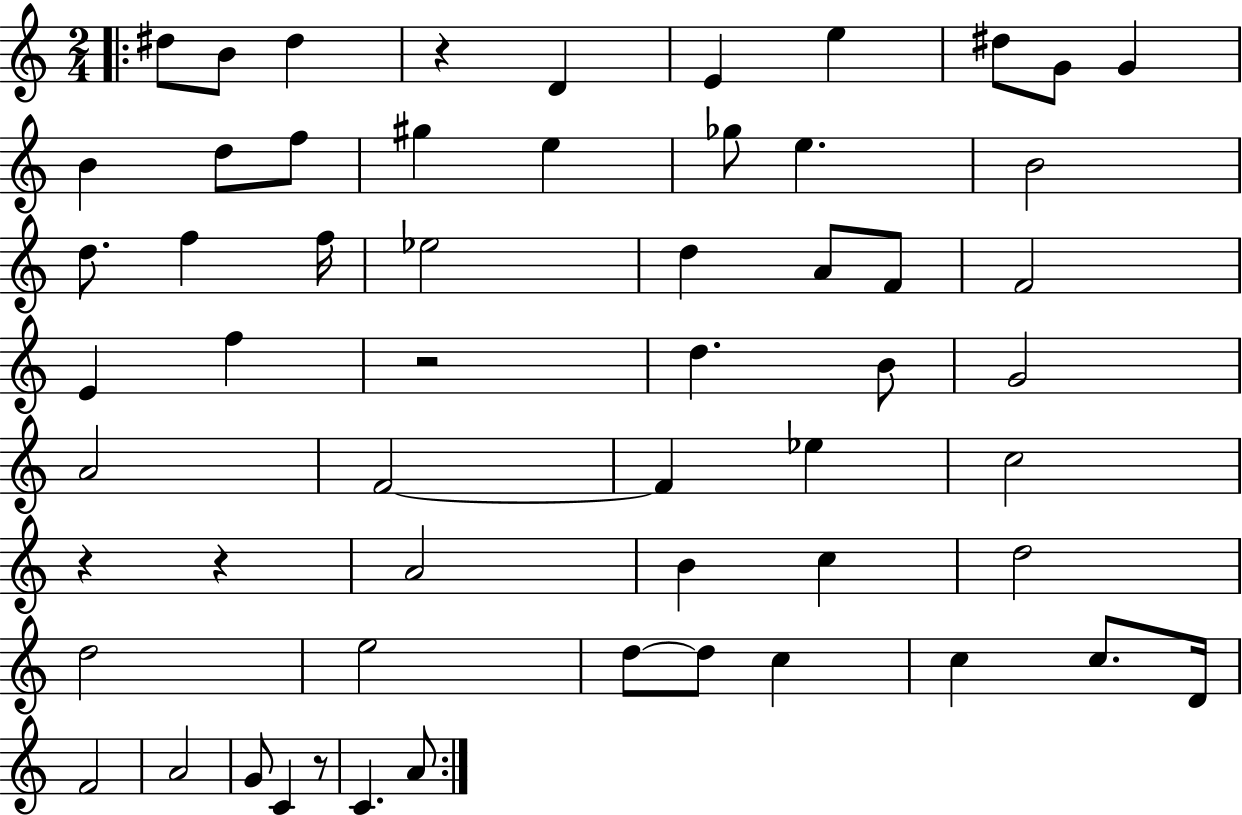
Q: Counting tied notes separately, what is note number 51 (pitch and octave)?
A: C4